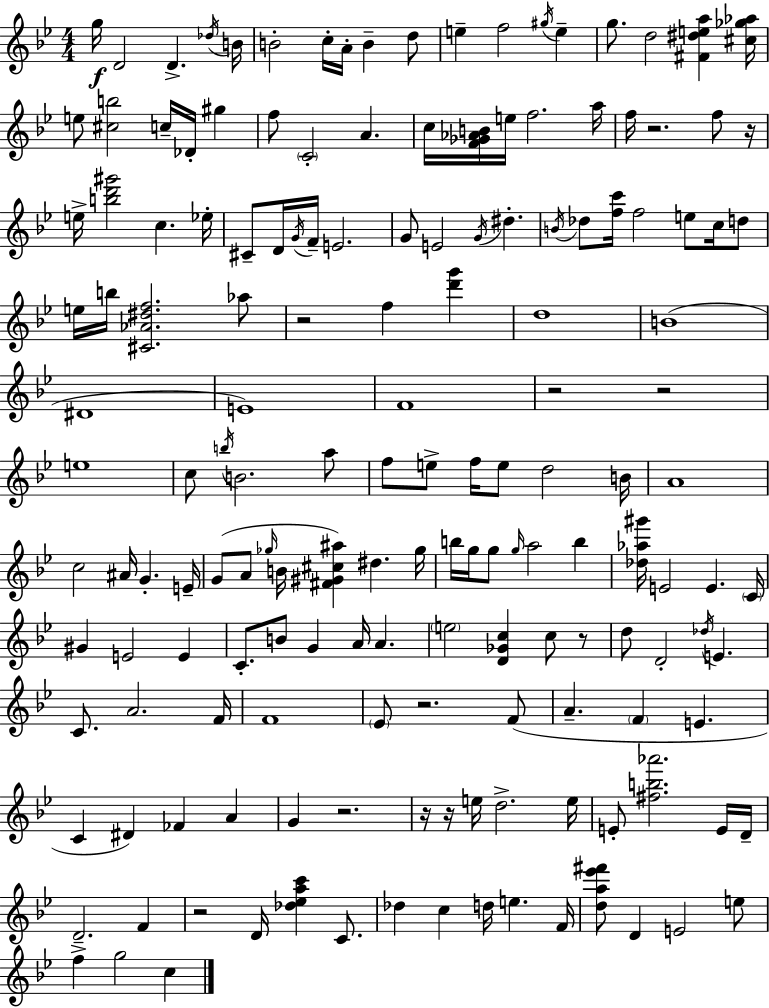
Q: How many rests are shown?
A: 11